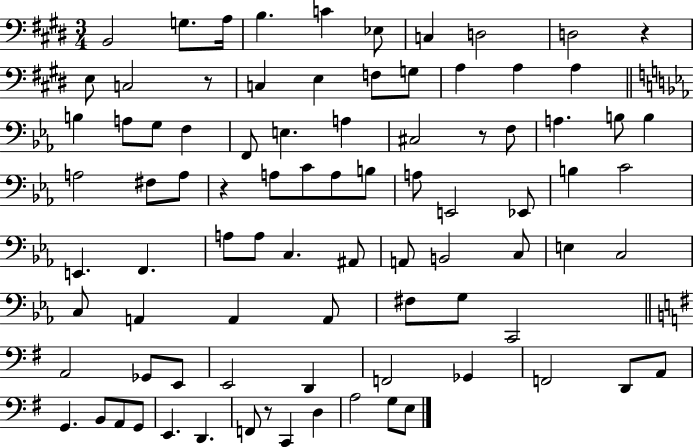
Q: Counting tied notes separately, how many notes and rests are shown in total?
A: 87